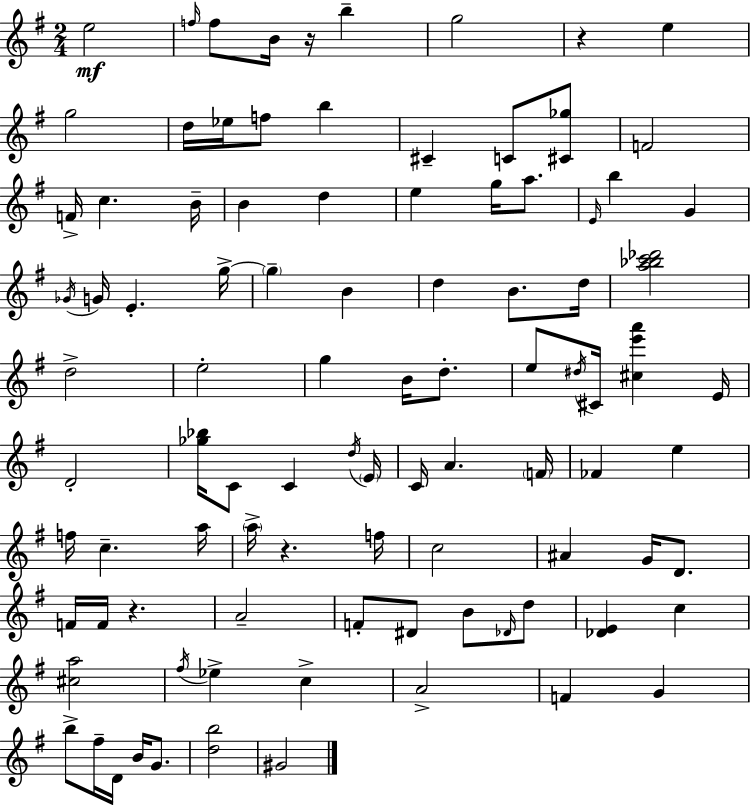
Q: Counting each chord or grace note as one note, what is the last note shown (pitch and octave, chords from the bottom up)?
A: G#4